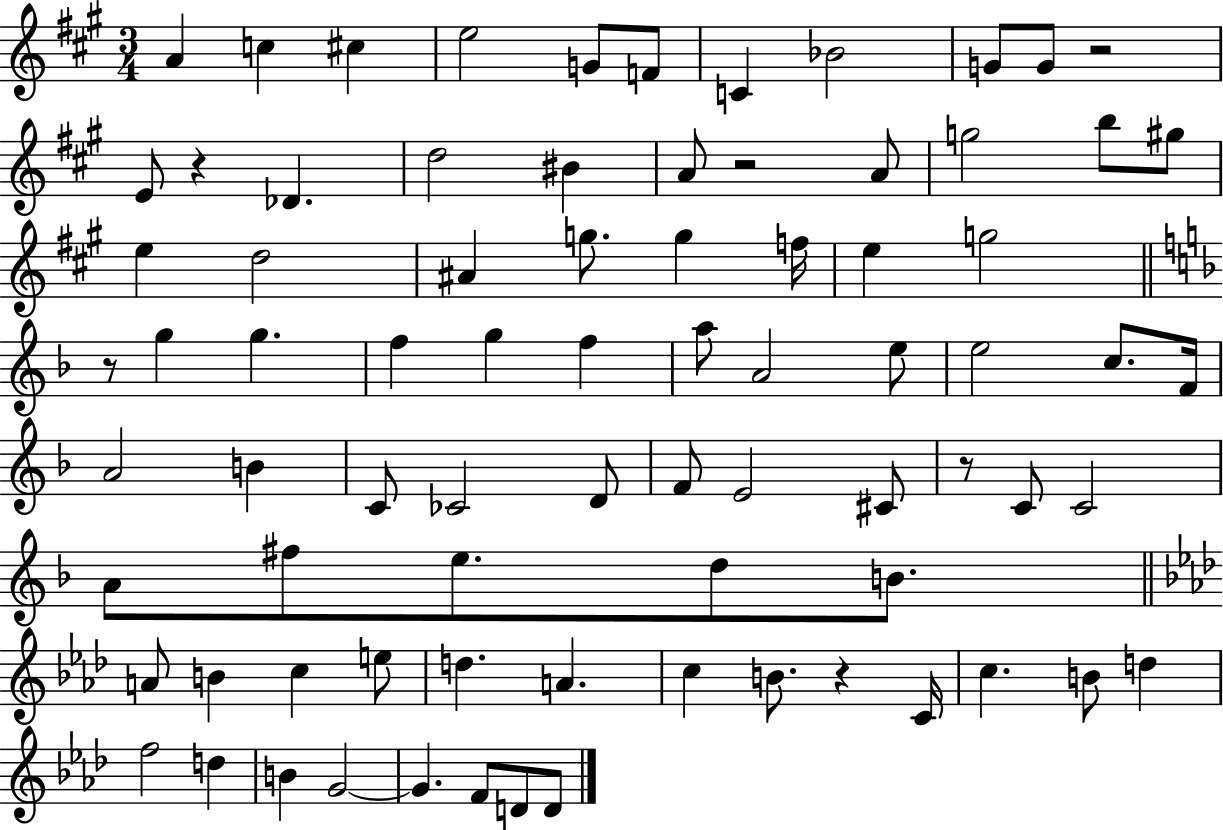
A4/q C5/q C#5/q E5/h G4/e F4/e C4/q Bb4/h G4/e G4/e R/h E4/e R/q Db4/q. D5/h B#4/q A4/e R/h A4/e G5/h B5/e G#5/e E5/q D5/h A#4/q G5/e. G5/q F5/s E5/q G5/h R/e G5/q G5/q. F5/q G5/q F5/q A5/e A4/h E5/e E5/h C5/e. F4/s A4/h B4/q C4/e Cb4/h D4/e F4/e E4/h C#4/e R/e C4/e C4/h A4/e F#5/e E5/e. D5/e B4/e. A4/e B4/q C5/q E5/e D5/q. A4/q. C5/q B4/e. R/q C4/s C5/q. B4/e D5/q F5/h D5/q B4/q G4/h G4/q. F4/e D4/e D4/e